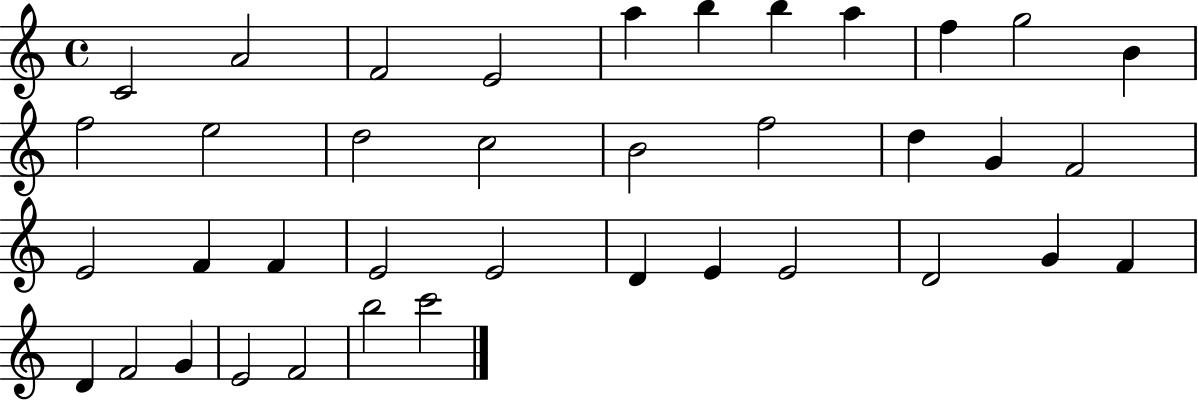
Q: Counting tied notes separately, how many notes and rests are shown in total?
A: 38